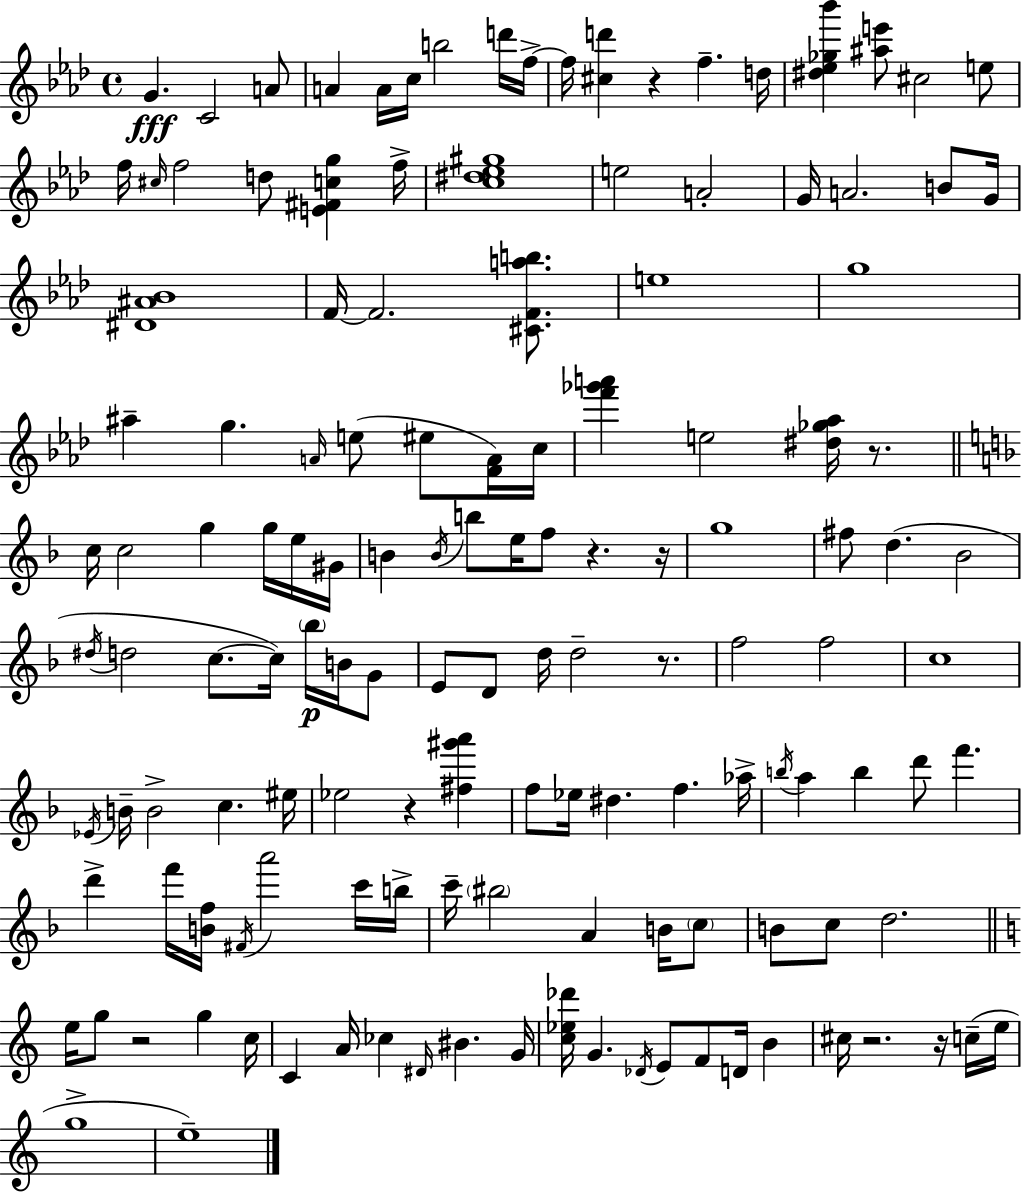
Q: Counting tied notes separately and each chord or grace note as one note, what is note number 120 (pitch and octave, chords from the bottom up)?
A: Db4